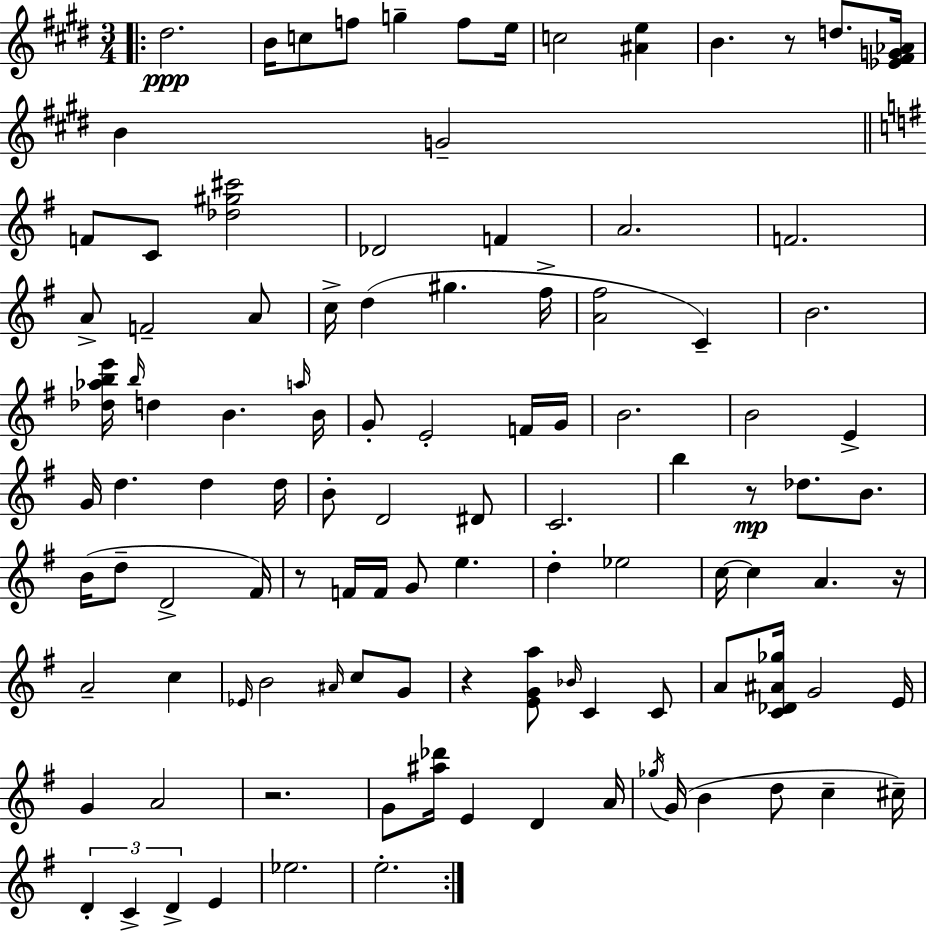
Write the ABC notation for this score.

X:1
T:
M:3/4
L:1/8
K:E
|: !ppp!d6 | B/2 =c =f !tenuto!=g2 =f e/2 | =c4 [^Ae]2 | B3 z =d3/2 [_EF=G_A]/2 |
B2 !tenuto!=G4 ||
K:G
=F C [_d^g^c']4 | _D4 =F2 | A6 | =F6 |
!accent!A !tenuto!=F4 A | !accent!c/2 (d2 ^g3 !accent!f/2 | [Af]4 !tenuto!C2) | B6 |
[_d_abe']/2 {b/2} =d2 B3 {=a/2} B/2 | .G .E4 =F/2 G/2 | B6 | B4 !accent!E2 |
G/2 d3 d2 d/2 | .B D4 ^D | C6 | b2 !mp!z _d3/2 B3/2 |
(B/2 !tenuto!d !accent!D4 F/2) | z =F/2 =F/2 G e3 | .d2 _e4 | c/2- c2 A3 z/2 |
!tenuto!A4 c2 | {_E/2} B4 {^A/2} c G | z2 [EGa] {_B/2} C2 C | A [C_D^A_g]/2 =G4 E/2 |
G2 A4 | z6 | G [^a_d']/2 E2 =D2 =A/2 | {/_g/2} (=G/2 B2 d !tenuto!c2 !tenuto!^c/2) |
(3.D2 !accent!C2 !accent!D2 E2 | _e6 | .e6 :|